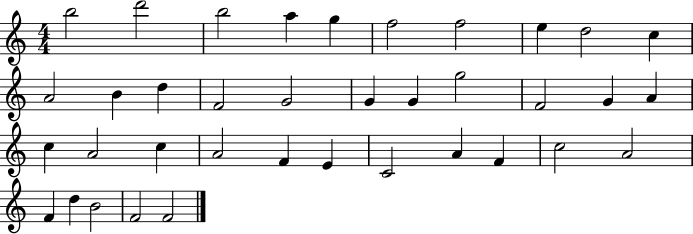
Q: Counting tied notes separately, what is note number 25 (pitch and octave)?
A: A4